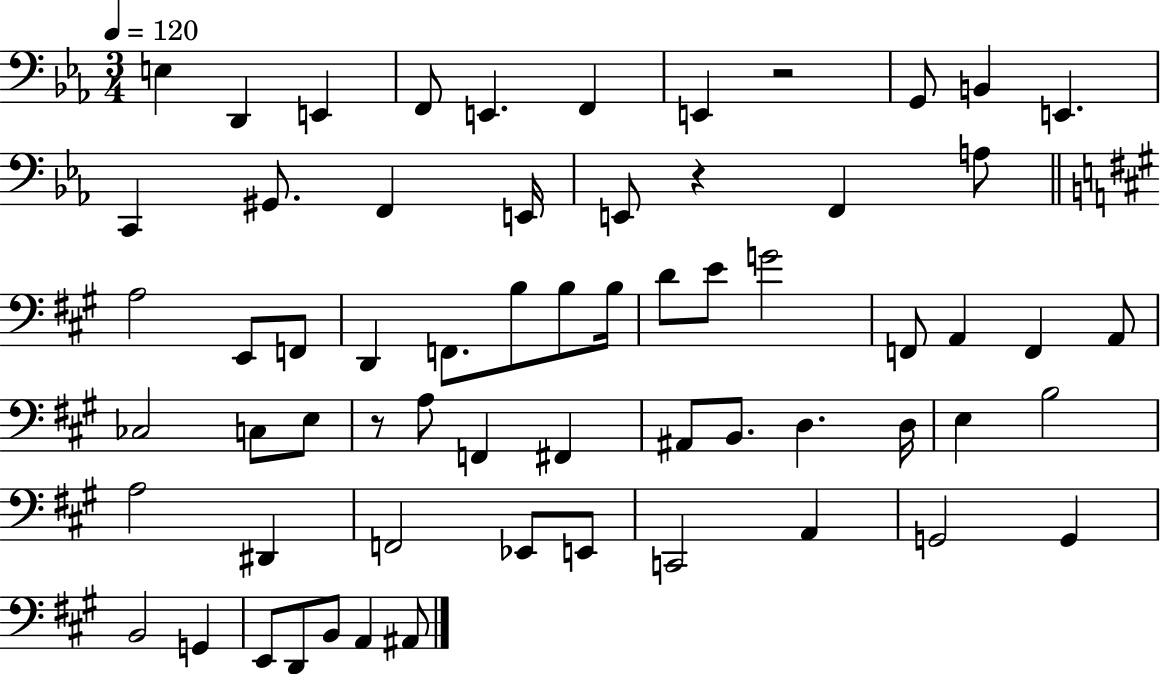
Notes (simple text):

E3/q D2/q E2/q F2/e E2/q. F2/q E2/q R/h G2/e B2/q E2/q. C2/q G#2/e. F2/q E2/s E2/e R/q F2/q A3/e A3/h E2/e F2/e D2/q F2/e. B3/e B3/e B3/s D4/e E4/e G4/h F2/e A2/q F2/q A2/e Cb3/h C3/e E3/e R/e A3/e F2/q F#2/q A#2/e B2/e. D3/q. D3/s E3/q B3/h A3/h D#2/q F2/h Eb2/e E2/e C2/h A2/q G2/h G2/q B2/h G2/q E2/e D2/e B2/e A2/q A#2/e